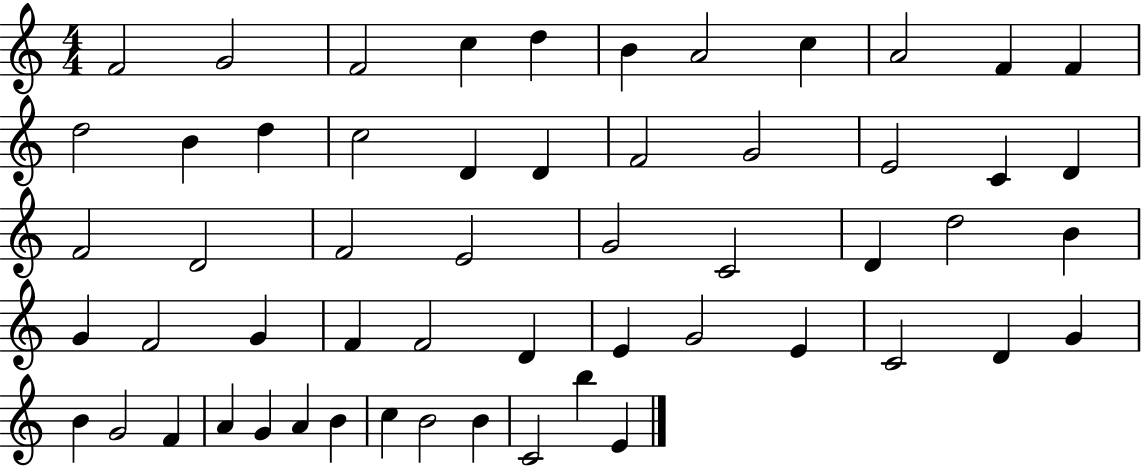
F4/h G4/h F4/h C5/q D5/q B4/q A4/h C5/q A4/h F4/q F4/q D5/h B4/q D5/q C5/h D4/q D4/q F4/h G4/h E4/h C4/q D4/q F4/h D4/h F4/h E4/h G4/h C4/h D4/q D5/h B4/q G4/q F4/h G4/q F4/q F4/h D4/q E4/q G4/h E4/q C4/h D4/q G4/q B4/q G4/h F4/q A4/q G4/q A4/q B4/q C5/q B4/h B4/q C4/h B5/q E4/q